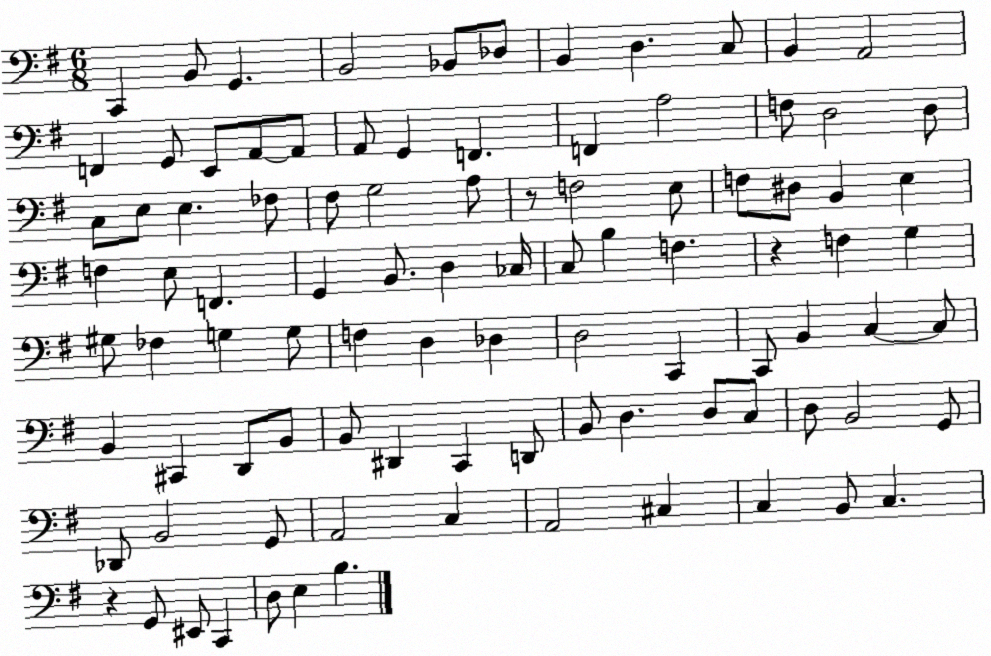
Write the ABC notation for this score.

X:1
T:
M:6/8
L:1/8
K:G clef=bass
C,,2 B,, G,,3 | B,,4 _B,, _D, | B,,2 D,3 C, | B,,2 A,,4 |
=F,,2 G,, E,, A,,- A,, | A,, G,,2 =F,,3 | =F,,2 A,4 | =F, D,4 D, |
C, E, E,3 _F, | F, G,4 A, | z =F,4 E, | =F, ^D, B,,2 E,2 |
=F,2 E, =F,,3 | G,,2 B,,3/2 D,2 _C,/2 | C, B,2 =F,3 | z2 =F,2 G,2 |
^G, _F,2 =G,2 =G, | =F,2 D,2 _D,2 | D,4 C,,2 | C,, B,,2 C,2- C, |
B,,2 ^C,,2 D,, B,, | B,, ^D,,2 C,,2 =D,, | B,, D,3 D, C, | D, B,,4 G,, |
_D,, B,,4 G,, | A,,4 C,2 | A,,4 ^C,2 | C,2 B,, C,3 |
z2 G,, ^E,, C,,2 | D, E,2 B,3 |]